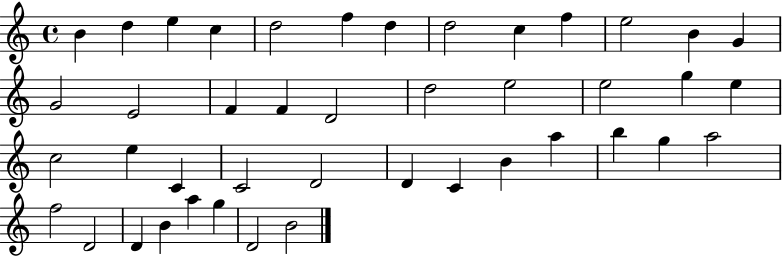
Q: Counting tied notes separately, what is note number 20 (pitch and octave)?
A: E5